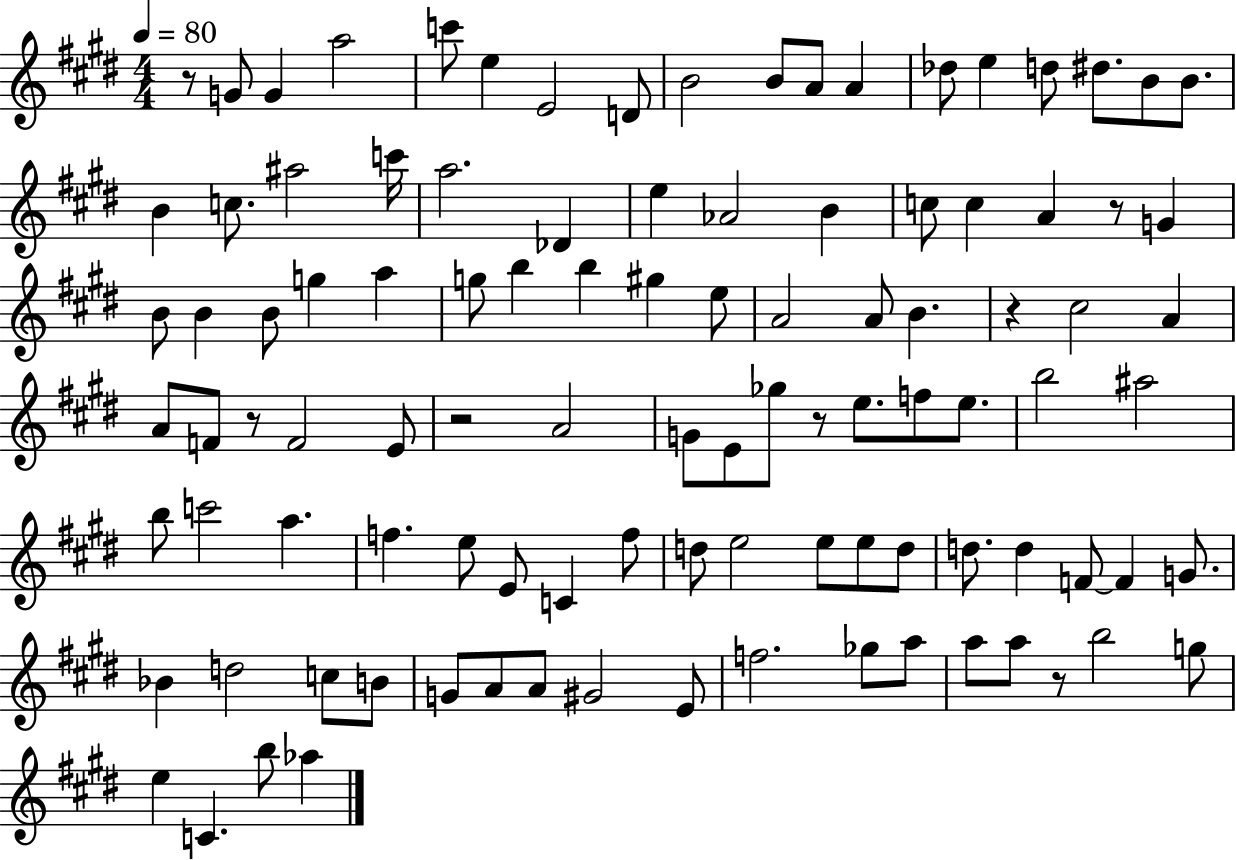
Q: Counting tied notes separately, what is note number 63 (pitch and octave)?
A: E5